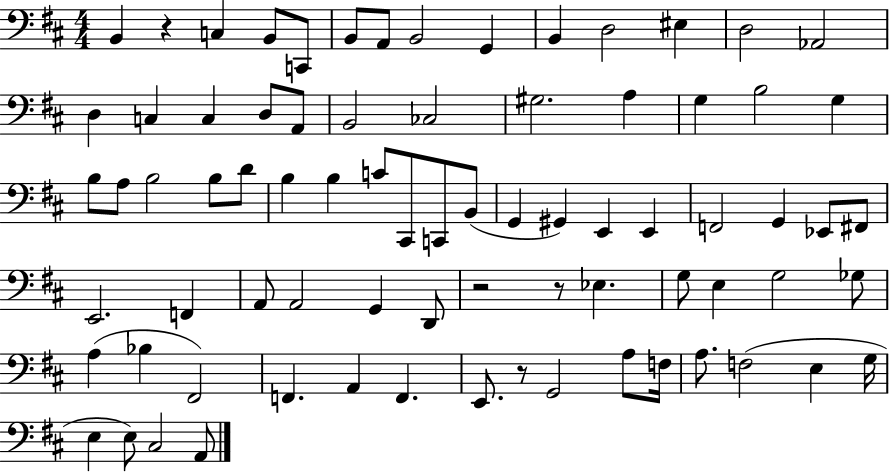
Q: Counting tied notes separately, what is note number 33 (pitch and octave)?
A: C4